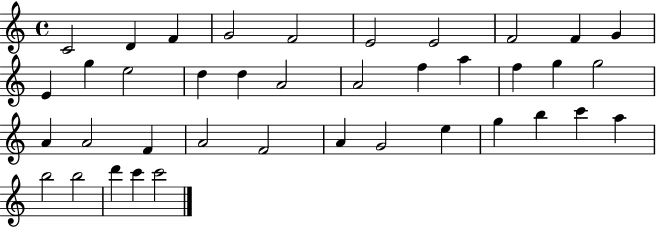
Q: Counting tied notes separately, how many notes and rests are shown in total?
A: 39